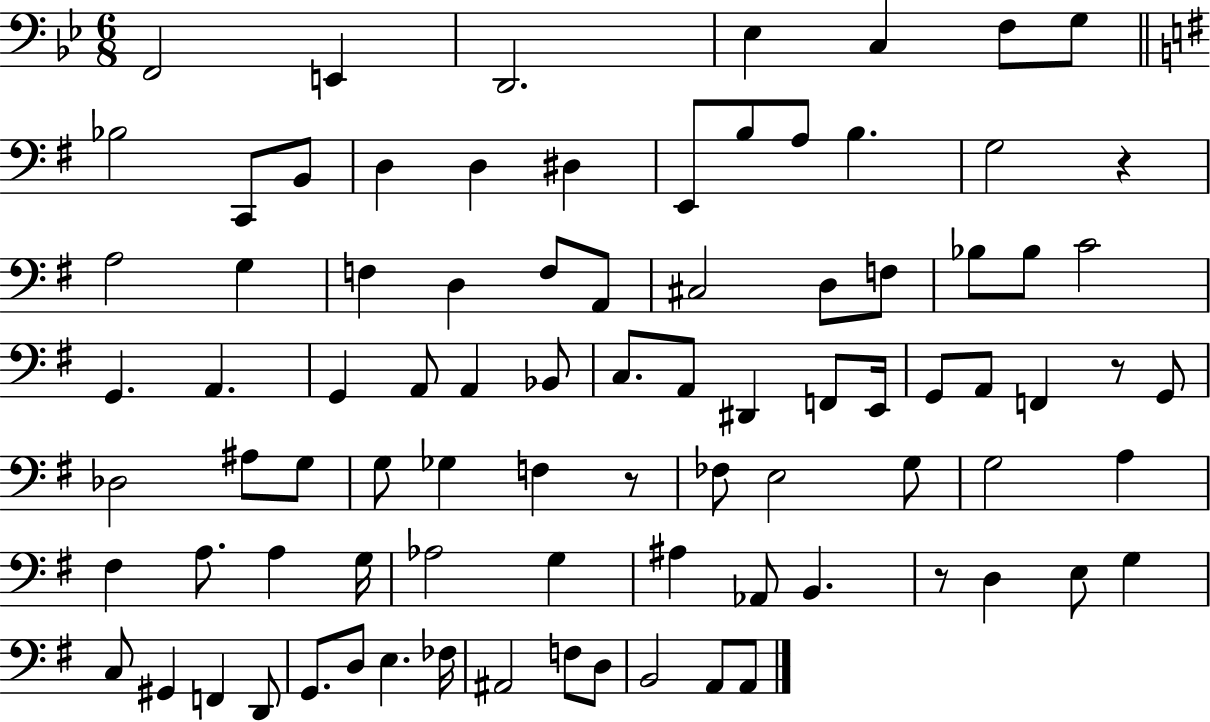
F2/h E2/q D2/h. Eb3/q C3/q F3/e G3/e Bb3/h C2/e B2/e D3/q D3/q D#3/q E2/e B3/e A3/e B3/q. G3/h R/q A3/h G3/q F3/q D3/q F3/e A2/e C#3/h D3/e F3/e Bb3/e Bb3/e C4/h G2/q. A2/q. G2/q A2/e A2/q Bb2/e C3/e. A2/e D#2/q F2/e E2/s G2/e A2/e F2/q R/e G2/e Db3/h A#3/e G3/e G3/e Gb3/q F3/q R/e Fb3/e E3/h G3/e G3/h A3/q F#3/q A3/e. A3/q G3/s Ab3/h G3/q A#3/q Ab2/e B2/q. R/e D3/q E3/e G3/q C3/e G#2/q F2/q D2/e G2/e. D3/e E3/q. Fb3/s A#2/h F3/e D3/e B2/h A2/e A2/e